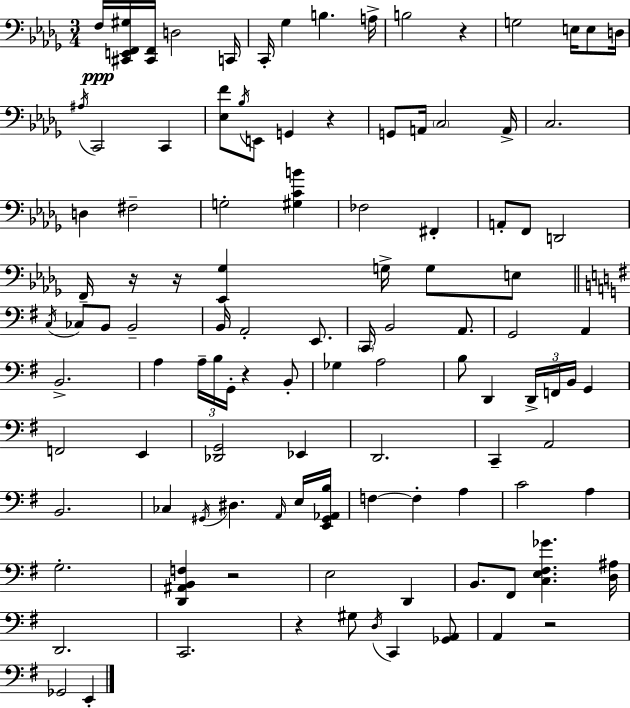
X:1
T:
M:3/4
L:1/8
K:Bbm clef=bass
!ppp!F,/2 [^C,,=E,,F,,^G,]/2 [^C,,F,,]/2 =D,4 =C,,/2 | .C,,/2 G,2 =B,3 !accent!=A,/2 | =B,4 z2 | =G,4 =E,/2 =E, =D,/2 |
{/^A,/2} C,,4 C,,2 | [E,F] {/B,/2} =E,, =G,,2 z2 | =G,, =A,,/2 C,4 !accent!=A,,/2 | C,6 |
=D,2 !tenuto!^F,4 | .=G,4 [^G,C=B]2 | _F,4 .^F,,2 | .=A,, F,, =D,,4 |
!tenuto!F,,/2 z/2 z/2 [E,,G,]2 !accent!=G,/2 =G, =E, ||
K:G clef=bass
{/C,/2} _C, B,, !tenuto!B,,4 | B,,/2 .A,,4 E,,3/2 | C,,/2 B,,4 A,,3/2 | G,,4 A,,2 |
!accent!B,,6 | A,2 (3!tenuto!A,/2 B,/2 .G,,/2 z2 .B,, | _G,2 A,4 | B, D,,2 (3!accent!D,,/2 =F,,/2 B,,/2 G,,2 |
=F,,4 E,,2 | [_D,,G,,]4 _E,,2 | D,,6 | !tenuto!C,,2 A,,4 |
B,,6 | _C,2 {/^G,,/2} ^D,3 {A,,/2} E,/2 [E,,^G,,_A,,B,]/2 | =F,2- .=F,2 A,2 | C4 A,2 |
.G,6 | [D,,^A,,B,,=F,]2 z4 | E,4 D,,2 | B,,3/2 F,, [C,E,F,_G]3 [D,^A,]/2 |
D,,6 | C,,6 | z2 ^G, {/D,/2} C,,2 [_G,,A,,] | A,,2 z4 |
_G,,4 .E,,2 |]